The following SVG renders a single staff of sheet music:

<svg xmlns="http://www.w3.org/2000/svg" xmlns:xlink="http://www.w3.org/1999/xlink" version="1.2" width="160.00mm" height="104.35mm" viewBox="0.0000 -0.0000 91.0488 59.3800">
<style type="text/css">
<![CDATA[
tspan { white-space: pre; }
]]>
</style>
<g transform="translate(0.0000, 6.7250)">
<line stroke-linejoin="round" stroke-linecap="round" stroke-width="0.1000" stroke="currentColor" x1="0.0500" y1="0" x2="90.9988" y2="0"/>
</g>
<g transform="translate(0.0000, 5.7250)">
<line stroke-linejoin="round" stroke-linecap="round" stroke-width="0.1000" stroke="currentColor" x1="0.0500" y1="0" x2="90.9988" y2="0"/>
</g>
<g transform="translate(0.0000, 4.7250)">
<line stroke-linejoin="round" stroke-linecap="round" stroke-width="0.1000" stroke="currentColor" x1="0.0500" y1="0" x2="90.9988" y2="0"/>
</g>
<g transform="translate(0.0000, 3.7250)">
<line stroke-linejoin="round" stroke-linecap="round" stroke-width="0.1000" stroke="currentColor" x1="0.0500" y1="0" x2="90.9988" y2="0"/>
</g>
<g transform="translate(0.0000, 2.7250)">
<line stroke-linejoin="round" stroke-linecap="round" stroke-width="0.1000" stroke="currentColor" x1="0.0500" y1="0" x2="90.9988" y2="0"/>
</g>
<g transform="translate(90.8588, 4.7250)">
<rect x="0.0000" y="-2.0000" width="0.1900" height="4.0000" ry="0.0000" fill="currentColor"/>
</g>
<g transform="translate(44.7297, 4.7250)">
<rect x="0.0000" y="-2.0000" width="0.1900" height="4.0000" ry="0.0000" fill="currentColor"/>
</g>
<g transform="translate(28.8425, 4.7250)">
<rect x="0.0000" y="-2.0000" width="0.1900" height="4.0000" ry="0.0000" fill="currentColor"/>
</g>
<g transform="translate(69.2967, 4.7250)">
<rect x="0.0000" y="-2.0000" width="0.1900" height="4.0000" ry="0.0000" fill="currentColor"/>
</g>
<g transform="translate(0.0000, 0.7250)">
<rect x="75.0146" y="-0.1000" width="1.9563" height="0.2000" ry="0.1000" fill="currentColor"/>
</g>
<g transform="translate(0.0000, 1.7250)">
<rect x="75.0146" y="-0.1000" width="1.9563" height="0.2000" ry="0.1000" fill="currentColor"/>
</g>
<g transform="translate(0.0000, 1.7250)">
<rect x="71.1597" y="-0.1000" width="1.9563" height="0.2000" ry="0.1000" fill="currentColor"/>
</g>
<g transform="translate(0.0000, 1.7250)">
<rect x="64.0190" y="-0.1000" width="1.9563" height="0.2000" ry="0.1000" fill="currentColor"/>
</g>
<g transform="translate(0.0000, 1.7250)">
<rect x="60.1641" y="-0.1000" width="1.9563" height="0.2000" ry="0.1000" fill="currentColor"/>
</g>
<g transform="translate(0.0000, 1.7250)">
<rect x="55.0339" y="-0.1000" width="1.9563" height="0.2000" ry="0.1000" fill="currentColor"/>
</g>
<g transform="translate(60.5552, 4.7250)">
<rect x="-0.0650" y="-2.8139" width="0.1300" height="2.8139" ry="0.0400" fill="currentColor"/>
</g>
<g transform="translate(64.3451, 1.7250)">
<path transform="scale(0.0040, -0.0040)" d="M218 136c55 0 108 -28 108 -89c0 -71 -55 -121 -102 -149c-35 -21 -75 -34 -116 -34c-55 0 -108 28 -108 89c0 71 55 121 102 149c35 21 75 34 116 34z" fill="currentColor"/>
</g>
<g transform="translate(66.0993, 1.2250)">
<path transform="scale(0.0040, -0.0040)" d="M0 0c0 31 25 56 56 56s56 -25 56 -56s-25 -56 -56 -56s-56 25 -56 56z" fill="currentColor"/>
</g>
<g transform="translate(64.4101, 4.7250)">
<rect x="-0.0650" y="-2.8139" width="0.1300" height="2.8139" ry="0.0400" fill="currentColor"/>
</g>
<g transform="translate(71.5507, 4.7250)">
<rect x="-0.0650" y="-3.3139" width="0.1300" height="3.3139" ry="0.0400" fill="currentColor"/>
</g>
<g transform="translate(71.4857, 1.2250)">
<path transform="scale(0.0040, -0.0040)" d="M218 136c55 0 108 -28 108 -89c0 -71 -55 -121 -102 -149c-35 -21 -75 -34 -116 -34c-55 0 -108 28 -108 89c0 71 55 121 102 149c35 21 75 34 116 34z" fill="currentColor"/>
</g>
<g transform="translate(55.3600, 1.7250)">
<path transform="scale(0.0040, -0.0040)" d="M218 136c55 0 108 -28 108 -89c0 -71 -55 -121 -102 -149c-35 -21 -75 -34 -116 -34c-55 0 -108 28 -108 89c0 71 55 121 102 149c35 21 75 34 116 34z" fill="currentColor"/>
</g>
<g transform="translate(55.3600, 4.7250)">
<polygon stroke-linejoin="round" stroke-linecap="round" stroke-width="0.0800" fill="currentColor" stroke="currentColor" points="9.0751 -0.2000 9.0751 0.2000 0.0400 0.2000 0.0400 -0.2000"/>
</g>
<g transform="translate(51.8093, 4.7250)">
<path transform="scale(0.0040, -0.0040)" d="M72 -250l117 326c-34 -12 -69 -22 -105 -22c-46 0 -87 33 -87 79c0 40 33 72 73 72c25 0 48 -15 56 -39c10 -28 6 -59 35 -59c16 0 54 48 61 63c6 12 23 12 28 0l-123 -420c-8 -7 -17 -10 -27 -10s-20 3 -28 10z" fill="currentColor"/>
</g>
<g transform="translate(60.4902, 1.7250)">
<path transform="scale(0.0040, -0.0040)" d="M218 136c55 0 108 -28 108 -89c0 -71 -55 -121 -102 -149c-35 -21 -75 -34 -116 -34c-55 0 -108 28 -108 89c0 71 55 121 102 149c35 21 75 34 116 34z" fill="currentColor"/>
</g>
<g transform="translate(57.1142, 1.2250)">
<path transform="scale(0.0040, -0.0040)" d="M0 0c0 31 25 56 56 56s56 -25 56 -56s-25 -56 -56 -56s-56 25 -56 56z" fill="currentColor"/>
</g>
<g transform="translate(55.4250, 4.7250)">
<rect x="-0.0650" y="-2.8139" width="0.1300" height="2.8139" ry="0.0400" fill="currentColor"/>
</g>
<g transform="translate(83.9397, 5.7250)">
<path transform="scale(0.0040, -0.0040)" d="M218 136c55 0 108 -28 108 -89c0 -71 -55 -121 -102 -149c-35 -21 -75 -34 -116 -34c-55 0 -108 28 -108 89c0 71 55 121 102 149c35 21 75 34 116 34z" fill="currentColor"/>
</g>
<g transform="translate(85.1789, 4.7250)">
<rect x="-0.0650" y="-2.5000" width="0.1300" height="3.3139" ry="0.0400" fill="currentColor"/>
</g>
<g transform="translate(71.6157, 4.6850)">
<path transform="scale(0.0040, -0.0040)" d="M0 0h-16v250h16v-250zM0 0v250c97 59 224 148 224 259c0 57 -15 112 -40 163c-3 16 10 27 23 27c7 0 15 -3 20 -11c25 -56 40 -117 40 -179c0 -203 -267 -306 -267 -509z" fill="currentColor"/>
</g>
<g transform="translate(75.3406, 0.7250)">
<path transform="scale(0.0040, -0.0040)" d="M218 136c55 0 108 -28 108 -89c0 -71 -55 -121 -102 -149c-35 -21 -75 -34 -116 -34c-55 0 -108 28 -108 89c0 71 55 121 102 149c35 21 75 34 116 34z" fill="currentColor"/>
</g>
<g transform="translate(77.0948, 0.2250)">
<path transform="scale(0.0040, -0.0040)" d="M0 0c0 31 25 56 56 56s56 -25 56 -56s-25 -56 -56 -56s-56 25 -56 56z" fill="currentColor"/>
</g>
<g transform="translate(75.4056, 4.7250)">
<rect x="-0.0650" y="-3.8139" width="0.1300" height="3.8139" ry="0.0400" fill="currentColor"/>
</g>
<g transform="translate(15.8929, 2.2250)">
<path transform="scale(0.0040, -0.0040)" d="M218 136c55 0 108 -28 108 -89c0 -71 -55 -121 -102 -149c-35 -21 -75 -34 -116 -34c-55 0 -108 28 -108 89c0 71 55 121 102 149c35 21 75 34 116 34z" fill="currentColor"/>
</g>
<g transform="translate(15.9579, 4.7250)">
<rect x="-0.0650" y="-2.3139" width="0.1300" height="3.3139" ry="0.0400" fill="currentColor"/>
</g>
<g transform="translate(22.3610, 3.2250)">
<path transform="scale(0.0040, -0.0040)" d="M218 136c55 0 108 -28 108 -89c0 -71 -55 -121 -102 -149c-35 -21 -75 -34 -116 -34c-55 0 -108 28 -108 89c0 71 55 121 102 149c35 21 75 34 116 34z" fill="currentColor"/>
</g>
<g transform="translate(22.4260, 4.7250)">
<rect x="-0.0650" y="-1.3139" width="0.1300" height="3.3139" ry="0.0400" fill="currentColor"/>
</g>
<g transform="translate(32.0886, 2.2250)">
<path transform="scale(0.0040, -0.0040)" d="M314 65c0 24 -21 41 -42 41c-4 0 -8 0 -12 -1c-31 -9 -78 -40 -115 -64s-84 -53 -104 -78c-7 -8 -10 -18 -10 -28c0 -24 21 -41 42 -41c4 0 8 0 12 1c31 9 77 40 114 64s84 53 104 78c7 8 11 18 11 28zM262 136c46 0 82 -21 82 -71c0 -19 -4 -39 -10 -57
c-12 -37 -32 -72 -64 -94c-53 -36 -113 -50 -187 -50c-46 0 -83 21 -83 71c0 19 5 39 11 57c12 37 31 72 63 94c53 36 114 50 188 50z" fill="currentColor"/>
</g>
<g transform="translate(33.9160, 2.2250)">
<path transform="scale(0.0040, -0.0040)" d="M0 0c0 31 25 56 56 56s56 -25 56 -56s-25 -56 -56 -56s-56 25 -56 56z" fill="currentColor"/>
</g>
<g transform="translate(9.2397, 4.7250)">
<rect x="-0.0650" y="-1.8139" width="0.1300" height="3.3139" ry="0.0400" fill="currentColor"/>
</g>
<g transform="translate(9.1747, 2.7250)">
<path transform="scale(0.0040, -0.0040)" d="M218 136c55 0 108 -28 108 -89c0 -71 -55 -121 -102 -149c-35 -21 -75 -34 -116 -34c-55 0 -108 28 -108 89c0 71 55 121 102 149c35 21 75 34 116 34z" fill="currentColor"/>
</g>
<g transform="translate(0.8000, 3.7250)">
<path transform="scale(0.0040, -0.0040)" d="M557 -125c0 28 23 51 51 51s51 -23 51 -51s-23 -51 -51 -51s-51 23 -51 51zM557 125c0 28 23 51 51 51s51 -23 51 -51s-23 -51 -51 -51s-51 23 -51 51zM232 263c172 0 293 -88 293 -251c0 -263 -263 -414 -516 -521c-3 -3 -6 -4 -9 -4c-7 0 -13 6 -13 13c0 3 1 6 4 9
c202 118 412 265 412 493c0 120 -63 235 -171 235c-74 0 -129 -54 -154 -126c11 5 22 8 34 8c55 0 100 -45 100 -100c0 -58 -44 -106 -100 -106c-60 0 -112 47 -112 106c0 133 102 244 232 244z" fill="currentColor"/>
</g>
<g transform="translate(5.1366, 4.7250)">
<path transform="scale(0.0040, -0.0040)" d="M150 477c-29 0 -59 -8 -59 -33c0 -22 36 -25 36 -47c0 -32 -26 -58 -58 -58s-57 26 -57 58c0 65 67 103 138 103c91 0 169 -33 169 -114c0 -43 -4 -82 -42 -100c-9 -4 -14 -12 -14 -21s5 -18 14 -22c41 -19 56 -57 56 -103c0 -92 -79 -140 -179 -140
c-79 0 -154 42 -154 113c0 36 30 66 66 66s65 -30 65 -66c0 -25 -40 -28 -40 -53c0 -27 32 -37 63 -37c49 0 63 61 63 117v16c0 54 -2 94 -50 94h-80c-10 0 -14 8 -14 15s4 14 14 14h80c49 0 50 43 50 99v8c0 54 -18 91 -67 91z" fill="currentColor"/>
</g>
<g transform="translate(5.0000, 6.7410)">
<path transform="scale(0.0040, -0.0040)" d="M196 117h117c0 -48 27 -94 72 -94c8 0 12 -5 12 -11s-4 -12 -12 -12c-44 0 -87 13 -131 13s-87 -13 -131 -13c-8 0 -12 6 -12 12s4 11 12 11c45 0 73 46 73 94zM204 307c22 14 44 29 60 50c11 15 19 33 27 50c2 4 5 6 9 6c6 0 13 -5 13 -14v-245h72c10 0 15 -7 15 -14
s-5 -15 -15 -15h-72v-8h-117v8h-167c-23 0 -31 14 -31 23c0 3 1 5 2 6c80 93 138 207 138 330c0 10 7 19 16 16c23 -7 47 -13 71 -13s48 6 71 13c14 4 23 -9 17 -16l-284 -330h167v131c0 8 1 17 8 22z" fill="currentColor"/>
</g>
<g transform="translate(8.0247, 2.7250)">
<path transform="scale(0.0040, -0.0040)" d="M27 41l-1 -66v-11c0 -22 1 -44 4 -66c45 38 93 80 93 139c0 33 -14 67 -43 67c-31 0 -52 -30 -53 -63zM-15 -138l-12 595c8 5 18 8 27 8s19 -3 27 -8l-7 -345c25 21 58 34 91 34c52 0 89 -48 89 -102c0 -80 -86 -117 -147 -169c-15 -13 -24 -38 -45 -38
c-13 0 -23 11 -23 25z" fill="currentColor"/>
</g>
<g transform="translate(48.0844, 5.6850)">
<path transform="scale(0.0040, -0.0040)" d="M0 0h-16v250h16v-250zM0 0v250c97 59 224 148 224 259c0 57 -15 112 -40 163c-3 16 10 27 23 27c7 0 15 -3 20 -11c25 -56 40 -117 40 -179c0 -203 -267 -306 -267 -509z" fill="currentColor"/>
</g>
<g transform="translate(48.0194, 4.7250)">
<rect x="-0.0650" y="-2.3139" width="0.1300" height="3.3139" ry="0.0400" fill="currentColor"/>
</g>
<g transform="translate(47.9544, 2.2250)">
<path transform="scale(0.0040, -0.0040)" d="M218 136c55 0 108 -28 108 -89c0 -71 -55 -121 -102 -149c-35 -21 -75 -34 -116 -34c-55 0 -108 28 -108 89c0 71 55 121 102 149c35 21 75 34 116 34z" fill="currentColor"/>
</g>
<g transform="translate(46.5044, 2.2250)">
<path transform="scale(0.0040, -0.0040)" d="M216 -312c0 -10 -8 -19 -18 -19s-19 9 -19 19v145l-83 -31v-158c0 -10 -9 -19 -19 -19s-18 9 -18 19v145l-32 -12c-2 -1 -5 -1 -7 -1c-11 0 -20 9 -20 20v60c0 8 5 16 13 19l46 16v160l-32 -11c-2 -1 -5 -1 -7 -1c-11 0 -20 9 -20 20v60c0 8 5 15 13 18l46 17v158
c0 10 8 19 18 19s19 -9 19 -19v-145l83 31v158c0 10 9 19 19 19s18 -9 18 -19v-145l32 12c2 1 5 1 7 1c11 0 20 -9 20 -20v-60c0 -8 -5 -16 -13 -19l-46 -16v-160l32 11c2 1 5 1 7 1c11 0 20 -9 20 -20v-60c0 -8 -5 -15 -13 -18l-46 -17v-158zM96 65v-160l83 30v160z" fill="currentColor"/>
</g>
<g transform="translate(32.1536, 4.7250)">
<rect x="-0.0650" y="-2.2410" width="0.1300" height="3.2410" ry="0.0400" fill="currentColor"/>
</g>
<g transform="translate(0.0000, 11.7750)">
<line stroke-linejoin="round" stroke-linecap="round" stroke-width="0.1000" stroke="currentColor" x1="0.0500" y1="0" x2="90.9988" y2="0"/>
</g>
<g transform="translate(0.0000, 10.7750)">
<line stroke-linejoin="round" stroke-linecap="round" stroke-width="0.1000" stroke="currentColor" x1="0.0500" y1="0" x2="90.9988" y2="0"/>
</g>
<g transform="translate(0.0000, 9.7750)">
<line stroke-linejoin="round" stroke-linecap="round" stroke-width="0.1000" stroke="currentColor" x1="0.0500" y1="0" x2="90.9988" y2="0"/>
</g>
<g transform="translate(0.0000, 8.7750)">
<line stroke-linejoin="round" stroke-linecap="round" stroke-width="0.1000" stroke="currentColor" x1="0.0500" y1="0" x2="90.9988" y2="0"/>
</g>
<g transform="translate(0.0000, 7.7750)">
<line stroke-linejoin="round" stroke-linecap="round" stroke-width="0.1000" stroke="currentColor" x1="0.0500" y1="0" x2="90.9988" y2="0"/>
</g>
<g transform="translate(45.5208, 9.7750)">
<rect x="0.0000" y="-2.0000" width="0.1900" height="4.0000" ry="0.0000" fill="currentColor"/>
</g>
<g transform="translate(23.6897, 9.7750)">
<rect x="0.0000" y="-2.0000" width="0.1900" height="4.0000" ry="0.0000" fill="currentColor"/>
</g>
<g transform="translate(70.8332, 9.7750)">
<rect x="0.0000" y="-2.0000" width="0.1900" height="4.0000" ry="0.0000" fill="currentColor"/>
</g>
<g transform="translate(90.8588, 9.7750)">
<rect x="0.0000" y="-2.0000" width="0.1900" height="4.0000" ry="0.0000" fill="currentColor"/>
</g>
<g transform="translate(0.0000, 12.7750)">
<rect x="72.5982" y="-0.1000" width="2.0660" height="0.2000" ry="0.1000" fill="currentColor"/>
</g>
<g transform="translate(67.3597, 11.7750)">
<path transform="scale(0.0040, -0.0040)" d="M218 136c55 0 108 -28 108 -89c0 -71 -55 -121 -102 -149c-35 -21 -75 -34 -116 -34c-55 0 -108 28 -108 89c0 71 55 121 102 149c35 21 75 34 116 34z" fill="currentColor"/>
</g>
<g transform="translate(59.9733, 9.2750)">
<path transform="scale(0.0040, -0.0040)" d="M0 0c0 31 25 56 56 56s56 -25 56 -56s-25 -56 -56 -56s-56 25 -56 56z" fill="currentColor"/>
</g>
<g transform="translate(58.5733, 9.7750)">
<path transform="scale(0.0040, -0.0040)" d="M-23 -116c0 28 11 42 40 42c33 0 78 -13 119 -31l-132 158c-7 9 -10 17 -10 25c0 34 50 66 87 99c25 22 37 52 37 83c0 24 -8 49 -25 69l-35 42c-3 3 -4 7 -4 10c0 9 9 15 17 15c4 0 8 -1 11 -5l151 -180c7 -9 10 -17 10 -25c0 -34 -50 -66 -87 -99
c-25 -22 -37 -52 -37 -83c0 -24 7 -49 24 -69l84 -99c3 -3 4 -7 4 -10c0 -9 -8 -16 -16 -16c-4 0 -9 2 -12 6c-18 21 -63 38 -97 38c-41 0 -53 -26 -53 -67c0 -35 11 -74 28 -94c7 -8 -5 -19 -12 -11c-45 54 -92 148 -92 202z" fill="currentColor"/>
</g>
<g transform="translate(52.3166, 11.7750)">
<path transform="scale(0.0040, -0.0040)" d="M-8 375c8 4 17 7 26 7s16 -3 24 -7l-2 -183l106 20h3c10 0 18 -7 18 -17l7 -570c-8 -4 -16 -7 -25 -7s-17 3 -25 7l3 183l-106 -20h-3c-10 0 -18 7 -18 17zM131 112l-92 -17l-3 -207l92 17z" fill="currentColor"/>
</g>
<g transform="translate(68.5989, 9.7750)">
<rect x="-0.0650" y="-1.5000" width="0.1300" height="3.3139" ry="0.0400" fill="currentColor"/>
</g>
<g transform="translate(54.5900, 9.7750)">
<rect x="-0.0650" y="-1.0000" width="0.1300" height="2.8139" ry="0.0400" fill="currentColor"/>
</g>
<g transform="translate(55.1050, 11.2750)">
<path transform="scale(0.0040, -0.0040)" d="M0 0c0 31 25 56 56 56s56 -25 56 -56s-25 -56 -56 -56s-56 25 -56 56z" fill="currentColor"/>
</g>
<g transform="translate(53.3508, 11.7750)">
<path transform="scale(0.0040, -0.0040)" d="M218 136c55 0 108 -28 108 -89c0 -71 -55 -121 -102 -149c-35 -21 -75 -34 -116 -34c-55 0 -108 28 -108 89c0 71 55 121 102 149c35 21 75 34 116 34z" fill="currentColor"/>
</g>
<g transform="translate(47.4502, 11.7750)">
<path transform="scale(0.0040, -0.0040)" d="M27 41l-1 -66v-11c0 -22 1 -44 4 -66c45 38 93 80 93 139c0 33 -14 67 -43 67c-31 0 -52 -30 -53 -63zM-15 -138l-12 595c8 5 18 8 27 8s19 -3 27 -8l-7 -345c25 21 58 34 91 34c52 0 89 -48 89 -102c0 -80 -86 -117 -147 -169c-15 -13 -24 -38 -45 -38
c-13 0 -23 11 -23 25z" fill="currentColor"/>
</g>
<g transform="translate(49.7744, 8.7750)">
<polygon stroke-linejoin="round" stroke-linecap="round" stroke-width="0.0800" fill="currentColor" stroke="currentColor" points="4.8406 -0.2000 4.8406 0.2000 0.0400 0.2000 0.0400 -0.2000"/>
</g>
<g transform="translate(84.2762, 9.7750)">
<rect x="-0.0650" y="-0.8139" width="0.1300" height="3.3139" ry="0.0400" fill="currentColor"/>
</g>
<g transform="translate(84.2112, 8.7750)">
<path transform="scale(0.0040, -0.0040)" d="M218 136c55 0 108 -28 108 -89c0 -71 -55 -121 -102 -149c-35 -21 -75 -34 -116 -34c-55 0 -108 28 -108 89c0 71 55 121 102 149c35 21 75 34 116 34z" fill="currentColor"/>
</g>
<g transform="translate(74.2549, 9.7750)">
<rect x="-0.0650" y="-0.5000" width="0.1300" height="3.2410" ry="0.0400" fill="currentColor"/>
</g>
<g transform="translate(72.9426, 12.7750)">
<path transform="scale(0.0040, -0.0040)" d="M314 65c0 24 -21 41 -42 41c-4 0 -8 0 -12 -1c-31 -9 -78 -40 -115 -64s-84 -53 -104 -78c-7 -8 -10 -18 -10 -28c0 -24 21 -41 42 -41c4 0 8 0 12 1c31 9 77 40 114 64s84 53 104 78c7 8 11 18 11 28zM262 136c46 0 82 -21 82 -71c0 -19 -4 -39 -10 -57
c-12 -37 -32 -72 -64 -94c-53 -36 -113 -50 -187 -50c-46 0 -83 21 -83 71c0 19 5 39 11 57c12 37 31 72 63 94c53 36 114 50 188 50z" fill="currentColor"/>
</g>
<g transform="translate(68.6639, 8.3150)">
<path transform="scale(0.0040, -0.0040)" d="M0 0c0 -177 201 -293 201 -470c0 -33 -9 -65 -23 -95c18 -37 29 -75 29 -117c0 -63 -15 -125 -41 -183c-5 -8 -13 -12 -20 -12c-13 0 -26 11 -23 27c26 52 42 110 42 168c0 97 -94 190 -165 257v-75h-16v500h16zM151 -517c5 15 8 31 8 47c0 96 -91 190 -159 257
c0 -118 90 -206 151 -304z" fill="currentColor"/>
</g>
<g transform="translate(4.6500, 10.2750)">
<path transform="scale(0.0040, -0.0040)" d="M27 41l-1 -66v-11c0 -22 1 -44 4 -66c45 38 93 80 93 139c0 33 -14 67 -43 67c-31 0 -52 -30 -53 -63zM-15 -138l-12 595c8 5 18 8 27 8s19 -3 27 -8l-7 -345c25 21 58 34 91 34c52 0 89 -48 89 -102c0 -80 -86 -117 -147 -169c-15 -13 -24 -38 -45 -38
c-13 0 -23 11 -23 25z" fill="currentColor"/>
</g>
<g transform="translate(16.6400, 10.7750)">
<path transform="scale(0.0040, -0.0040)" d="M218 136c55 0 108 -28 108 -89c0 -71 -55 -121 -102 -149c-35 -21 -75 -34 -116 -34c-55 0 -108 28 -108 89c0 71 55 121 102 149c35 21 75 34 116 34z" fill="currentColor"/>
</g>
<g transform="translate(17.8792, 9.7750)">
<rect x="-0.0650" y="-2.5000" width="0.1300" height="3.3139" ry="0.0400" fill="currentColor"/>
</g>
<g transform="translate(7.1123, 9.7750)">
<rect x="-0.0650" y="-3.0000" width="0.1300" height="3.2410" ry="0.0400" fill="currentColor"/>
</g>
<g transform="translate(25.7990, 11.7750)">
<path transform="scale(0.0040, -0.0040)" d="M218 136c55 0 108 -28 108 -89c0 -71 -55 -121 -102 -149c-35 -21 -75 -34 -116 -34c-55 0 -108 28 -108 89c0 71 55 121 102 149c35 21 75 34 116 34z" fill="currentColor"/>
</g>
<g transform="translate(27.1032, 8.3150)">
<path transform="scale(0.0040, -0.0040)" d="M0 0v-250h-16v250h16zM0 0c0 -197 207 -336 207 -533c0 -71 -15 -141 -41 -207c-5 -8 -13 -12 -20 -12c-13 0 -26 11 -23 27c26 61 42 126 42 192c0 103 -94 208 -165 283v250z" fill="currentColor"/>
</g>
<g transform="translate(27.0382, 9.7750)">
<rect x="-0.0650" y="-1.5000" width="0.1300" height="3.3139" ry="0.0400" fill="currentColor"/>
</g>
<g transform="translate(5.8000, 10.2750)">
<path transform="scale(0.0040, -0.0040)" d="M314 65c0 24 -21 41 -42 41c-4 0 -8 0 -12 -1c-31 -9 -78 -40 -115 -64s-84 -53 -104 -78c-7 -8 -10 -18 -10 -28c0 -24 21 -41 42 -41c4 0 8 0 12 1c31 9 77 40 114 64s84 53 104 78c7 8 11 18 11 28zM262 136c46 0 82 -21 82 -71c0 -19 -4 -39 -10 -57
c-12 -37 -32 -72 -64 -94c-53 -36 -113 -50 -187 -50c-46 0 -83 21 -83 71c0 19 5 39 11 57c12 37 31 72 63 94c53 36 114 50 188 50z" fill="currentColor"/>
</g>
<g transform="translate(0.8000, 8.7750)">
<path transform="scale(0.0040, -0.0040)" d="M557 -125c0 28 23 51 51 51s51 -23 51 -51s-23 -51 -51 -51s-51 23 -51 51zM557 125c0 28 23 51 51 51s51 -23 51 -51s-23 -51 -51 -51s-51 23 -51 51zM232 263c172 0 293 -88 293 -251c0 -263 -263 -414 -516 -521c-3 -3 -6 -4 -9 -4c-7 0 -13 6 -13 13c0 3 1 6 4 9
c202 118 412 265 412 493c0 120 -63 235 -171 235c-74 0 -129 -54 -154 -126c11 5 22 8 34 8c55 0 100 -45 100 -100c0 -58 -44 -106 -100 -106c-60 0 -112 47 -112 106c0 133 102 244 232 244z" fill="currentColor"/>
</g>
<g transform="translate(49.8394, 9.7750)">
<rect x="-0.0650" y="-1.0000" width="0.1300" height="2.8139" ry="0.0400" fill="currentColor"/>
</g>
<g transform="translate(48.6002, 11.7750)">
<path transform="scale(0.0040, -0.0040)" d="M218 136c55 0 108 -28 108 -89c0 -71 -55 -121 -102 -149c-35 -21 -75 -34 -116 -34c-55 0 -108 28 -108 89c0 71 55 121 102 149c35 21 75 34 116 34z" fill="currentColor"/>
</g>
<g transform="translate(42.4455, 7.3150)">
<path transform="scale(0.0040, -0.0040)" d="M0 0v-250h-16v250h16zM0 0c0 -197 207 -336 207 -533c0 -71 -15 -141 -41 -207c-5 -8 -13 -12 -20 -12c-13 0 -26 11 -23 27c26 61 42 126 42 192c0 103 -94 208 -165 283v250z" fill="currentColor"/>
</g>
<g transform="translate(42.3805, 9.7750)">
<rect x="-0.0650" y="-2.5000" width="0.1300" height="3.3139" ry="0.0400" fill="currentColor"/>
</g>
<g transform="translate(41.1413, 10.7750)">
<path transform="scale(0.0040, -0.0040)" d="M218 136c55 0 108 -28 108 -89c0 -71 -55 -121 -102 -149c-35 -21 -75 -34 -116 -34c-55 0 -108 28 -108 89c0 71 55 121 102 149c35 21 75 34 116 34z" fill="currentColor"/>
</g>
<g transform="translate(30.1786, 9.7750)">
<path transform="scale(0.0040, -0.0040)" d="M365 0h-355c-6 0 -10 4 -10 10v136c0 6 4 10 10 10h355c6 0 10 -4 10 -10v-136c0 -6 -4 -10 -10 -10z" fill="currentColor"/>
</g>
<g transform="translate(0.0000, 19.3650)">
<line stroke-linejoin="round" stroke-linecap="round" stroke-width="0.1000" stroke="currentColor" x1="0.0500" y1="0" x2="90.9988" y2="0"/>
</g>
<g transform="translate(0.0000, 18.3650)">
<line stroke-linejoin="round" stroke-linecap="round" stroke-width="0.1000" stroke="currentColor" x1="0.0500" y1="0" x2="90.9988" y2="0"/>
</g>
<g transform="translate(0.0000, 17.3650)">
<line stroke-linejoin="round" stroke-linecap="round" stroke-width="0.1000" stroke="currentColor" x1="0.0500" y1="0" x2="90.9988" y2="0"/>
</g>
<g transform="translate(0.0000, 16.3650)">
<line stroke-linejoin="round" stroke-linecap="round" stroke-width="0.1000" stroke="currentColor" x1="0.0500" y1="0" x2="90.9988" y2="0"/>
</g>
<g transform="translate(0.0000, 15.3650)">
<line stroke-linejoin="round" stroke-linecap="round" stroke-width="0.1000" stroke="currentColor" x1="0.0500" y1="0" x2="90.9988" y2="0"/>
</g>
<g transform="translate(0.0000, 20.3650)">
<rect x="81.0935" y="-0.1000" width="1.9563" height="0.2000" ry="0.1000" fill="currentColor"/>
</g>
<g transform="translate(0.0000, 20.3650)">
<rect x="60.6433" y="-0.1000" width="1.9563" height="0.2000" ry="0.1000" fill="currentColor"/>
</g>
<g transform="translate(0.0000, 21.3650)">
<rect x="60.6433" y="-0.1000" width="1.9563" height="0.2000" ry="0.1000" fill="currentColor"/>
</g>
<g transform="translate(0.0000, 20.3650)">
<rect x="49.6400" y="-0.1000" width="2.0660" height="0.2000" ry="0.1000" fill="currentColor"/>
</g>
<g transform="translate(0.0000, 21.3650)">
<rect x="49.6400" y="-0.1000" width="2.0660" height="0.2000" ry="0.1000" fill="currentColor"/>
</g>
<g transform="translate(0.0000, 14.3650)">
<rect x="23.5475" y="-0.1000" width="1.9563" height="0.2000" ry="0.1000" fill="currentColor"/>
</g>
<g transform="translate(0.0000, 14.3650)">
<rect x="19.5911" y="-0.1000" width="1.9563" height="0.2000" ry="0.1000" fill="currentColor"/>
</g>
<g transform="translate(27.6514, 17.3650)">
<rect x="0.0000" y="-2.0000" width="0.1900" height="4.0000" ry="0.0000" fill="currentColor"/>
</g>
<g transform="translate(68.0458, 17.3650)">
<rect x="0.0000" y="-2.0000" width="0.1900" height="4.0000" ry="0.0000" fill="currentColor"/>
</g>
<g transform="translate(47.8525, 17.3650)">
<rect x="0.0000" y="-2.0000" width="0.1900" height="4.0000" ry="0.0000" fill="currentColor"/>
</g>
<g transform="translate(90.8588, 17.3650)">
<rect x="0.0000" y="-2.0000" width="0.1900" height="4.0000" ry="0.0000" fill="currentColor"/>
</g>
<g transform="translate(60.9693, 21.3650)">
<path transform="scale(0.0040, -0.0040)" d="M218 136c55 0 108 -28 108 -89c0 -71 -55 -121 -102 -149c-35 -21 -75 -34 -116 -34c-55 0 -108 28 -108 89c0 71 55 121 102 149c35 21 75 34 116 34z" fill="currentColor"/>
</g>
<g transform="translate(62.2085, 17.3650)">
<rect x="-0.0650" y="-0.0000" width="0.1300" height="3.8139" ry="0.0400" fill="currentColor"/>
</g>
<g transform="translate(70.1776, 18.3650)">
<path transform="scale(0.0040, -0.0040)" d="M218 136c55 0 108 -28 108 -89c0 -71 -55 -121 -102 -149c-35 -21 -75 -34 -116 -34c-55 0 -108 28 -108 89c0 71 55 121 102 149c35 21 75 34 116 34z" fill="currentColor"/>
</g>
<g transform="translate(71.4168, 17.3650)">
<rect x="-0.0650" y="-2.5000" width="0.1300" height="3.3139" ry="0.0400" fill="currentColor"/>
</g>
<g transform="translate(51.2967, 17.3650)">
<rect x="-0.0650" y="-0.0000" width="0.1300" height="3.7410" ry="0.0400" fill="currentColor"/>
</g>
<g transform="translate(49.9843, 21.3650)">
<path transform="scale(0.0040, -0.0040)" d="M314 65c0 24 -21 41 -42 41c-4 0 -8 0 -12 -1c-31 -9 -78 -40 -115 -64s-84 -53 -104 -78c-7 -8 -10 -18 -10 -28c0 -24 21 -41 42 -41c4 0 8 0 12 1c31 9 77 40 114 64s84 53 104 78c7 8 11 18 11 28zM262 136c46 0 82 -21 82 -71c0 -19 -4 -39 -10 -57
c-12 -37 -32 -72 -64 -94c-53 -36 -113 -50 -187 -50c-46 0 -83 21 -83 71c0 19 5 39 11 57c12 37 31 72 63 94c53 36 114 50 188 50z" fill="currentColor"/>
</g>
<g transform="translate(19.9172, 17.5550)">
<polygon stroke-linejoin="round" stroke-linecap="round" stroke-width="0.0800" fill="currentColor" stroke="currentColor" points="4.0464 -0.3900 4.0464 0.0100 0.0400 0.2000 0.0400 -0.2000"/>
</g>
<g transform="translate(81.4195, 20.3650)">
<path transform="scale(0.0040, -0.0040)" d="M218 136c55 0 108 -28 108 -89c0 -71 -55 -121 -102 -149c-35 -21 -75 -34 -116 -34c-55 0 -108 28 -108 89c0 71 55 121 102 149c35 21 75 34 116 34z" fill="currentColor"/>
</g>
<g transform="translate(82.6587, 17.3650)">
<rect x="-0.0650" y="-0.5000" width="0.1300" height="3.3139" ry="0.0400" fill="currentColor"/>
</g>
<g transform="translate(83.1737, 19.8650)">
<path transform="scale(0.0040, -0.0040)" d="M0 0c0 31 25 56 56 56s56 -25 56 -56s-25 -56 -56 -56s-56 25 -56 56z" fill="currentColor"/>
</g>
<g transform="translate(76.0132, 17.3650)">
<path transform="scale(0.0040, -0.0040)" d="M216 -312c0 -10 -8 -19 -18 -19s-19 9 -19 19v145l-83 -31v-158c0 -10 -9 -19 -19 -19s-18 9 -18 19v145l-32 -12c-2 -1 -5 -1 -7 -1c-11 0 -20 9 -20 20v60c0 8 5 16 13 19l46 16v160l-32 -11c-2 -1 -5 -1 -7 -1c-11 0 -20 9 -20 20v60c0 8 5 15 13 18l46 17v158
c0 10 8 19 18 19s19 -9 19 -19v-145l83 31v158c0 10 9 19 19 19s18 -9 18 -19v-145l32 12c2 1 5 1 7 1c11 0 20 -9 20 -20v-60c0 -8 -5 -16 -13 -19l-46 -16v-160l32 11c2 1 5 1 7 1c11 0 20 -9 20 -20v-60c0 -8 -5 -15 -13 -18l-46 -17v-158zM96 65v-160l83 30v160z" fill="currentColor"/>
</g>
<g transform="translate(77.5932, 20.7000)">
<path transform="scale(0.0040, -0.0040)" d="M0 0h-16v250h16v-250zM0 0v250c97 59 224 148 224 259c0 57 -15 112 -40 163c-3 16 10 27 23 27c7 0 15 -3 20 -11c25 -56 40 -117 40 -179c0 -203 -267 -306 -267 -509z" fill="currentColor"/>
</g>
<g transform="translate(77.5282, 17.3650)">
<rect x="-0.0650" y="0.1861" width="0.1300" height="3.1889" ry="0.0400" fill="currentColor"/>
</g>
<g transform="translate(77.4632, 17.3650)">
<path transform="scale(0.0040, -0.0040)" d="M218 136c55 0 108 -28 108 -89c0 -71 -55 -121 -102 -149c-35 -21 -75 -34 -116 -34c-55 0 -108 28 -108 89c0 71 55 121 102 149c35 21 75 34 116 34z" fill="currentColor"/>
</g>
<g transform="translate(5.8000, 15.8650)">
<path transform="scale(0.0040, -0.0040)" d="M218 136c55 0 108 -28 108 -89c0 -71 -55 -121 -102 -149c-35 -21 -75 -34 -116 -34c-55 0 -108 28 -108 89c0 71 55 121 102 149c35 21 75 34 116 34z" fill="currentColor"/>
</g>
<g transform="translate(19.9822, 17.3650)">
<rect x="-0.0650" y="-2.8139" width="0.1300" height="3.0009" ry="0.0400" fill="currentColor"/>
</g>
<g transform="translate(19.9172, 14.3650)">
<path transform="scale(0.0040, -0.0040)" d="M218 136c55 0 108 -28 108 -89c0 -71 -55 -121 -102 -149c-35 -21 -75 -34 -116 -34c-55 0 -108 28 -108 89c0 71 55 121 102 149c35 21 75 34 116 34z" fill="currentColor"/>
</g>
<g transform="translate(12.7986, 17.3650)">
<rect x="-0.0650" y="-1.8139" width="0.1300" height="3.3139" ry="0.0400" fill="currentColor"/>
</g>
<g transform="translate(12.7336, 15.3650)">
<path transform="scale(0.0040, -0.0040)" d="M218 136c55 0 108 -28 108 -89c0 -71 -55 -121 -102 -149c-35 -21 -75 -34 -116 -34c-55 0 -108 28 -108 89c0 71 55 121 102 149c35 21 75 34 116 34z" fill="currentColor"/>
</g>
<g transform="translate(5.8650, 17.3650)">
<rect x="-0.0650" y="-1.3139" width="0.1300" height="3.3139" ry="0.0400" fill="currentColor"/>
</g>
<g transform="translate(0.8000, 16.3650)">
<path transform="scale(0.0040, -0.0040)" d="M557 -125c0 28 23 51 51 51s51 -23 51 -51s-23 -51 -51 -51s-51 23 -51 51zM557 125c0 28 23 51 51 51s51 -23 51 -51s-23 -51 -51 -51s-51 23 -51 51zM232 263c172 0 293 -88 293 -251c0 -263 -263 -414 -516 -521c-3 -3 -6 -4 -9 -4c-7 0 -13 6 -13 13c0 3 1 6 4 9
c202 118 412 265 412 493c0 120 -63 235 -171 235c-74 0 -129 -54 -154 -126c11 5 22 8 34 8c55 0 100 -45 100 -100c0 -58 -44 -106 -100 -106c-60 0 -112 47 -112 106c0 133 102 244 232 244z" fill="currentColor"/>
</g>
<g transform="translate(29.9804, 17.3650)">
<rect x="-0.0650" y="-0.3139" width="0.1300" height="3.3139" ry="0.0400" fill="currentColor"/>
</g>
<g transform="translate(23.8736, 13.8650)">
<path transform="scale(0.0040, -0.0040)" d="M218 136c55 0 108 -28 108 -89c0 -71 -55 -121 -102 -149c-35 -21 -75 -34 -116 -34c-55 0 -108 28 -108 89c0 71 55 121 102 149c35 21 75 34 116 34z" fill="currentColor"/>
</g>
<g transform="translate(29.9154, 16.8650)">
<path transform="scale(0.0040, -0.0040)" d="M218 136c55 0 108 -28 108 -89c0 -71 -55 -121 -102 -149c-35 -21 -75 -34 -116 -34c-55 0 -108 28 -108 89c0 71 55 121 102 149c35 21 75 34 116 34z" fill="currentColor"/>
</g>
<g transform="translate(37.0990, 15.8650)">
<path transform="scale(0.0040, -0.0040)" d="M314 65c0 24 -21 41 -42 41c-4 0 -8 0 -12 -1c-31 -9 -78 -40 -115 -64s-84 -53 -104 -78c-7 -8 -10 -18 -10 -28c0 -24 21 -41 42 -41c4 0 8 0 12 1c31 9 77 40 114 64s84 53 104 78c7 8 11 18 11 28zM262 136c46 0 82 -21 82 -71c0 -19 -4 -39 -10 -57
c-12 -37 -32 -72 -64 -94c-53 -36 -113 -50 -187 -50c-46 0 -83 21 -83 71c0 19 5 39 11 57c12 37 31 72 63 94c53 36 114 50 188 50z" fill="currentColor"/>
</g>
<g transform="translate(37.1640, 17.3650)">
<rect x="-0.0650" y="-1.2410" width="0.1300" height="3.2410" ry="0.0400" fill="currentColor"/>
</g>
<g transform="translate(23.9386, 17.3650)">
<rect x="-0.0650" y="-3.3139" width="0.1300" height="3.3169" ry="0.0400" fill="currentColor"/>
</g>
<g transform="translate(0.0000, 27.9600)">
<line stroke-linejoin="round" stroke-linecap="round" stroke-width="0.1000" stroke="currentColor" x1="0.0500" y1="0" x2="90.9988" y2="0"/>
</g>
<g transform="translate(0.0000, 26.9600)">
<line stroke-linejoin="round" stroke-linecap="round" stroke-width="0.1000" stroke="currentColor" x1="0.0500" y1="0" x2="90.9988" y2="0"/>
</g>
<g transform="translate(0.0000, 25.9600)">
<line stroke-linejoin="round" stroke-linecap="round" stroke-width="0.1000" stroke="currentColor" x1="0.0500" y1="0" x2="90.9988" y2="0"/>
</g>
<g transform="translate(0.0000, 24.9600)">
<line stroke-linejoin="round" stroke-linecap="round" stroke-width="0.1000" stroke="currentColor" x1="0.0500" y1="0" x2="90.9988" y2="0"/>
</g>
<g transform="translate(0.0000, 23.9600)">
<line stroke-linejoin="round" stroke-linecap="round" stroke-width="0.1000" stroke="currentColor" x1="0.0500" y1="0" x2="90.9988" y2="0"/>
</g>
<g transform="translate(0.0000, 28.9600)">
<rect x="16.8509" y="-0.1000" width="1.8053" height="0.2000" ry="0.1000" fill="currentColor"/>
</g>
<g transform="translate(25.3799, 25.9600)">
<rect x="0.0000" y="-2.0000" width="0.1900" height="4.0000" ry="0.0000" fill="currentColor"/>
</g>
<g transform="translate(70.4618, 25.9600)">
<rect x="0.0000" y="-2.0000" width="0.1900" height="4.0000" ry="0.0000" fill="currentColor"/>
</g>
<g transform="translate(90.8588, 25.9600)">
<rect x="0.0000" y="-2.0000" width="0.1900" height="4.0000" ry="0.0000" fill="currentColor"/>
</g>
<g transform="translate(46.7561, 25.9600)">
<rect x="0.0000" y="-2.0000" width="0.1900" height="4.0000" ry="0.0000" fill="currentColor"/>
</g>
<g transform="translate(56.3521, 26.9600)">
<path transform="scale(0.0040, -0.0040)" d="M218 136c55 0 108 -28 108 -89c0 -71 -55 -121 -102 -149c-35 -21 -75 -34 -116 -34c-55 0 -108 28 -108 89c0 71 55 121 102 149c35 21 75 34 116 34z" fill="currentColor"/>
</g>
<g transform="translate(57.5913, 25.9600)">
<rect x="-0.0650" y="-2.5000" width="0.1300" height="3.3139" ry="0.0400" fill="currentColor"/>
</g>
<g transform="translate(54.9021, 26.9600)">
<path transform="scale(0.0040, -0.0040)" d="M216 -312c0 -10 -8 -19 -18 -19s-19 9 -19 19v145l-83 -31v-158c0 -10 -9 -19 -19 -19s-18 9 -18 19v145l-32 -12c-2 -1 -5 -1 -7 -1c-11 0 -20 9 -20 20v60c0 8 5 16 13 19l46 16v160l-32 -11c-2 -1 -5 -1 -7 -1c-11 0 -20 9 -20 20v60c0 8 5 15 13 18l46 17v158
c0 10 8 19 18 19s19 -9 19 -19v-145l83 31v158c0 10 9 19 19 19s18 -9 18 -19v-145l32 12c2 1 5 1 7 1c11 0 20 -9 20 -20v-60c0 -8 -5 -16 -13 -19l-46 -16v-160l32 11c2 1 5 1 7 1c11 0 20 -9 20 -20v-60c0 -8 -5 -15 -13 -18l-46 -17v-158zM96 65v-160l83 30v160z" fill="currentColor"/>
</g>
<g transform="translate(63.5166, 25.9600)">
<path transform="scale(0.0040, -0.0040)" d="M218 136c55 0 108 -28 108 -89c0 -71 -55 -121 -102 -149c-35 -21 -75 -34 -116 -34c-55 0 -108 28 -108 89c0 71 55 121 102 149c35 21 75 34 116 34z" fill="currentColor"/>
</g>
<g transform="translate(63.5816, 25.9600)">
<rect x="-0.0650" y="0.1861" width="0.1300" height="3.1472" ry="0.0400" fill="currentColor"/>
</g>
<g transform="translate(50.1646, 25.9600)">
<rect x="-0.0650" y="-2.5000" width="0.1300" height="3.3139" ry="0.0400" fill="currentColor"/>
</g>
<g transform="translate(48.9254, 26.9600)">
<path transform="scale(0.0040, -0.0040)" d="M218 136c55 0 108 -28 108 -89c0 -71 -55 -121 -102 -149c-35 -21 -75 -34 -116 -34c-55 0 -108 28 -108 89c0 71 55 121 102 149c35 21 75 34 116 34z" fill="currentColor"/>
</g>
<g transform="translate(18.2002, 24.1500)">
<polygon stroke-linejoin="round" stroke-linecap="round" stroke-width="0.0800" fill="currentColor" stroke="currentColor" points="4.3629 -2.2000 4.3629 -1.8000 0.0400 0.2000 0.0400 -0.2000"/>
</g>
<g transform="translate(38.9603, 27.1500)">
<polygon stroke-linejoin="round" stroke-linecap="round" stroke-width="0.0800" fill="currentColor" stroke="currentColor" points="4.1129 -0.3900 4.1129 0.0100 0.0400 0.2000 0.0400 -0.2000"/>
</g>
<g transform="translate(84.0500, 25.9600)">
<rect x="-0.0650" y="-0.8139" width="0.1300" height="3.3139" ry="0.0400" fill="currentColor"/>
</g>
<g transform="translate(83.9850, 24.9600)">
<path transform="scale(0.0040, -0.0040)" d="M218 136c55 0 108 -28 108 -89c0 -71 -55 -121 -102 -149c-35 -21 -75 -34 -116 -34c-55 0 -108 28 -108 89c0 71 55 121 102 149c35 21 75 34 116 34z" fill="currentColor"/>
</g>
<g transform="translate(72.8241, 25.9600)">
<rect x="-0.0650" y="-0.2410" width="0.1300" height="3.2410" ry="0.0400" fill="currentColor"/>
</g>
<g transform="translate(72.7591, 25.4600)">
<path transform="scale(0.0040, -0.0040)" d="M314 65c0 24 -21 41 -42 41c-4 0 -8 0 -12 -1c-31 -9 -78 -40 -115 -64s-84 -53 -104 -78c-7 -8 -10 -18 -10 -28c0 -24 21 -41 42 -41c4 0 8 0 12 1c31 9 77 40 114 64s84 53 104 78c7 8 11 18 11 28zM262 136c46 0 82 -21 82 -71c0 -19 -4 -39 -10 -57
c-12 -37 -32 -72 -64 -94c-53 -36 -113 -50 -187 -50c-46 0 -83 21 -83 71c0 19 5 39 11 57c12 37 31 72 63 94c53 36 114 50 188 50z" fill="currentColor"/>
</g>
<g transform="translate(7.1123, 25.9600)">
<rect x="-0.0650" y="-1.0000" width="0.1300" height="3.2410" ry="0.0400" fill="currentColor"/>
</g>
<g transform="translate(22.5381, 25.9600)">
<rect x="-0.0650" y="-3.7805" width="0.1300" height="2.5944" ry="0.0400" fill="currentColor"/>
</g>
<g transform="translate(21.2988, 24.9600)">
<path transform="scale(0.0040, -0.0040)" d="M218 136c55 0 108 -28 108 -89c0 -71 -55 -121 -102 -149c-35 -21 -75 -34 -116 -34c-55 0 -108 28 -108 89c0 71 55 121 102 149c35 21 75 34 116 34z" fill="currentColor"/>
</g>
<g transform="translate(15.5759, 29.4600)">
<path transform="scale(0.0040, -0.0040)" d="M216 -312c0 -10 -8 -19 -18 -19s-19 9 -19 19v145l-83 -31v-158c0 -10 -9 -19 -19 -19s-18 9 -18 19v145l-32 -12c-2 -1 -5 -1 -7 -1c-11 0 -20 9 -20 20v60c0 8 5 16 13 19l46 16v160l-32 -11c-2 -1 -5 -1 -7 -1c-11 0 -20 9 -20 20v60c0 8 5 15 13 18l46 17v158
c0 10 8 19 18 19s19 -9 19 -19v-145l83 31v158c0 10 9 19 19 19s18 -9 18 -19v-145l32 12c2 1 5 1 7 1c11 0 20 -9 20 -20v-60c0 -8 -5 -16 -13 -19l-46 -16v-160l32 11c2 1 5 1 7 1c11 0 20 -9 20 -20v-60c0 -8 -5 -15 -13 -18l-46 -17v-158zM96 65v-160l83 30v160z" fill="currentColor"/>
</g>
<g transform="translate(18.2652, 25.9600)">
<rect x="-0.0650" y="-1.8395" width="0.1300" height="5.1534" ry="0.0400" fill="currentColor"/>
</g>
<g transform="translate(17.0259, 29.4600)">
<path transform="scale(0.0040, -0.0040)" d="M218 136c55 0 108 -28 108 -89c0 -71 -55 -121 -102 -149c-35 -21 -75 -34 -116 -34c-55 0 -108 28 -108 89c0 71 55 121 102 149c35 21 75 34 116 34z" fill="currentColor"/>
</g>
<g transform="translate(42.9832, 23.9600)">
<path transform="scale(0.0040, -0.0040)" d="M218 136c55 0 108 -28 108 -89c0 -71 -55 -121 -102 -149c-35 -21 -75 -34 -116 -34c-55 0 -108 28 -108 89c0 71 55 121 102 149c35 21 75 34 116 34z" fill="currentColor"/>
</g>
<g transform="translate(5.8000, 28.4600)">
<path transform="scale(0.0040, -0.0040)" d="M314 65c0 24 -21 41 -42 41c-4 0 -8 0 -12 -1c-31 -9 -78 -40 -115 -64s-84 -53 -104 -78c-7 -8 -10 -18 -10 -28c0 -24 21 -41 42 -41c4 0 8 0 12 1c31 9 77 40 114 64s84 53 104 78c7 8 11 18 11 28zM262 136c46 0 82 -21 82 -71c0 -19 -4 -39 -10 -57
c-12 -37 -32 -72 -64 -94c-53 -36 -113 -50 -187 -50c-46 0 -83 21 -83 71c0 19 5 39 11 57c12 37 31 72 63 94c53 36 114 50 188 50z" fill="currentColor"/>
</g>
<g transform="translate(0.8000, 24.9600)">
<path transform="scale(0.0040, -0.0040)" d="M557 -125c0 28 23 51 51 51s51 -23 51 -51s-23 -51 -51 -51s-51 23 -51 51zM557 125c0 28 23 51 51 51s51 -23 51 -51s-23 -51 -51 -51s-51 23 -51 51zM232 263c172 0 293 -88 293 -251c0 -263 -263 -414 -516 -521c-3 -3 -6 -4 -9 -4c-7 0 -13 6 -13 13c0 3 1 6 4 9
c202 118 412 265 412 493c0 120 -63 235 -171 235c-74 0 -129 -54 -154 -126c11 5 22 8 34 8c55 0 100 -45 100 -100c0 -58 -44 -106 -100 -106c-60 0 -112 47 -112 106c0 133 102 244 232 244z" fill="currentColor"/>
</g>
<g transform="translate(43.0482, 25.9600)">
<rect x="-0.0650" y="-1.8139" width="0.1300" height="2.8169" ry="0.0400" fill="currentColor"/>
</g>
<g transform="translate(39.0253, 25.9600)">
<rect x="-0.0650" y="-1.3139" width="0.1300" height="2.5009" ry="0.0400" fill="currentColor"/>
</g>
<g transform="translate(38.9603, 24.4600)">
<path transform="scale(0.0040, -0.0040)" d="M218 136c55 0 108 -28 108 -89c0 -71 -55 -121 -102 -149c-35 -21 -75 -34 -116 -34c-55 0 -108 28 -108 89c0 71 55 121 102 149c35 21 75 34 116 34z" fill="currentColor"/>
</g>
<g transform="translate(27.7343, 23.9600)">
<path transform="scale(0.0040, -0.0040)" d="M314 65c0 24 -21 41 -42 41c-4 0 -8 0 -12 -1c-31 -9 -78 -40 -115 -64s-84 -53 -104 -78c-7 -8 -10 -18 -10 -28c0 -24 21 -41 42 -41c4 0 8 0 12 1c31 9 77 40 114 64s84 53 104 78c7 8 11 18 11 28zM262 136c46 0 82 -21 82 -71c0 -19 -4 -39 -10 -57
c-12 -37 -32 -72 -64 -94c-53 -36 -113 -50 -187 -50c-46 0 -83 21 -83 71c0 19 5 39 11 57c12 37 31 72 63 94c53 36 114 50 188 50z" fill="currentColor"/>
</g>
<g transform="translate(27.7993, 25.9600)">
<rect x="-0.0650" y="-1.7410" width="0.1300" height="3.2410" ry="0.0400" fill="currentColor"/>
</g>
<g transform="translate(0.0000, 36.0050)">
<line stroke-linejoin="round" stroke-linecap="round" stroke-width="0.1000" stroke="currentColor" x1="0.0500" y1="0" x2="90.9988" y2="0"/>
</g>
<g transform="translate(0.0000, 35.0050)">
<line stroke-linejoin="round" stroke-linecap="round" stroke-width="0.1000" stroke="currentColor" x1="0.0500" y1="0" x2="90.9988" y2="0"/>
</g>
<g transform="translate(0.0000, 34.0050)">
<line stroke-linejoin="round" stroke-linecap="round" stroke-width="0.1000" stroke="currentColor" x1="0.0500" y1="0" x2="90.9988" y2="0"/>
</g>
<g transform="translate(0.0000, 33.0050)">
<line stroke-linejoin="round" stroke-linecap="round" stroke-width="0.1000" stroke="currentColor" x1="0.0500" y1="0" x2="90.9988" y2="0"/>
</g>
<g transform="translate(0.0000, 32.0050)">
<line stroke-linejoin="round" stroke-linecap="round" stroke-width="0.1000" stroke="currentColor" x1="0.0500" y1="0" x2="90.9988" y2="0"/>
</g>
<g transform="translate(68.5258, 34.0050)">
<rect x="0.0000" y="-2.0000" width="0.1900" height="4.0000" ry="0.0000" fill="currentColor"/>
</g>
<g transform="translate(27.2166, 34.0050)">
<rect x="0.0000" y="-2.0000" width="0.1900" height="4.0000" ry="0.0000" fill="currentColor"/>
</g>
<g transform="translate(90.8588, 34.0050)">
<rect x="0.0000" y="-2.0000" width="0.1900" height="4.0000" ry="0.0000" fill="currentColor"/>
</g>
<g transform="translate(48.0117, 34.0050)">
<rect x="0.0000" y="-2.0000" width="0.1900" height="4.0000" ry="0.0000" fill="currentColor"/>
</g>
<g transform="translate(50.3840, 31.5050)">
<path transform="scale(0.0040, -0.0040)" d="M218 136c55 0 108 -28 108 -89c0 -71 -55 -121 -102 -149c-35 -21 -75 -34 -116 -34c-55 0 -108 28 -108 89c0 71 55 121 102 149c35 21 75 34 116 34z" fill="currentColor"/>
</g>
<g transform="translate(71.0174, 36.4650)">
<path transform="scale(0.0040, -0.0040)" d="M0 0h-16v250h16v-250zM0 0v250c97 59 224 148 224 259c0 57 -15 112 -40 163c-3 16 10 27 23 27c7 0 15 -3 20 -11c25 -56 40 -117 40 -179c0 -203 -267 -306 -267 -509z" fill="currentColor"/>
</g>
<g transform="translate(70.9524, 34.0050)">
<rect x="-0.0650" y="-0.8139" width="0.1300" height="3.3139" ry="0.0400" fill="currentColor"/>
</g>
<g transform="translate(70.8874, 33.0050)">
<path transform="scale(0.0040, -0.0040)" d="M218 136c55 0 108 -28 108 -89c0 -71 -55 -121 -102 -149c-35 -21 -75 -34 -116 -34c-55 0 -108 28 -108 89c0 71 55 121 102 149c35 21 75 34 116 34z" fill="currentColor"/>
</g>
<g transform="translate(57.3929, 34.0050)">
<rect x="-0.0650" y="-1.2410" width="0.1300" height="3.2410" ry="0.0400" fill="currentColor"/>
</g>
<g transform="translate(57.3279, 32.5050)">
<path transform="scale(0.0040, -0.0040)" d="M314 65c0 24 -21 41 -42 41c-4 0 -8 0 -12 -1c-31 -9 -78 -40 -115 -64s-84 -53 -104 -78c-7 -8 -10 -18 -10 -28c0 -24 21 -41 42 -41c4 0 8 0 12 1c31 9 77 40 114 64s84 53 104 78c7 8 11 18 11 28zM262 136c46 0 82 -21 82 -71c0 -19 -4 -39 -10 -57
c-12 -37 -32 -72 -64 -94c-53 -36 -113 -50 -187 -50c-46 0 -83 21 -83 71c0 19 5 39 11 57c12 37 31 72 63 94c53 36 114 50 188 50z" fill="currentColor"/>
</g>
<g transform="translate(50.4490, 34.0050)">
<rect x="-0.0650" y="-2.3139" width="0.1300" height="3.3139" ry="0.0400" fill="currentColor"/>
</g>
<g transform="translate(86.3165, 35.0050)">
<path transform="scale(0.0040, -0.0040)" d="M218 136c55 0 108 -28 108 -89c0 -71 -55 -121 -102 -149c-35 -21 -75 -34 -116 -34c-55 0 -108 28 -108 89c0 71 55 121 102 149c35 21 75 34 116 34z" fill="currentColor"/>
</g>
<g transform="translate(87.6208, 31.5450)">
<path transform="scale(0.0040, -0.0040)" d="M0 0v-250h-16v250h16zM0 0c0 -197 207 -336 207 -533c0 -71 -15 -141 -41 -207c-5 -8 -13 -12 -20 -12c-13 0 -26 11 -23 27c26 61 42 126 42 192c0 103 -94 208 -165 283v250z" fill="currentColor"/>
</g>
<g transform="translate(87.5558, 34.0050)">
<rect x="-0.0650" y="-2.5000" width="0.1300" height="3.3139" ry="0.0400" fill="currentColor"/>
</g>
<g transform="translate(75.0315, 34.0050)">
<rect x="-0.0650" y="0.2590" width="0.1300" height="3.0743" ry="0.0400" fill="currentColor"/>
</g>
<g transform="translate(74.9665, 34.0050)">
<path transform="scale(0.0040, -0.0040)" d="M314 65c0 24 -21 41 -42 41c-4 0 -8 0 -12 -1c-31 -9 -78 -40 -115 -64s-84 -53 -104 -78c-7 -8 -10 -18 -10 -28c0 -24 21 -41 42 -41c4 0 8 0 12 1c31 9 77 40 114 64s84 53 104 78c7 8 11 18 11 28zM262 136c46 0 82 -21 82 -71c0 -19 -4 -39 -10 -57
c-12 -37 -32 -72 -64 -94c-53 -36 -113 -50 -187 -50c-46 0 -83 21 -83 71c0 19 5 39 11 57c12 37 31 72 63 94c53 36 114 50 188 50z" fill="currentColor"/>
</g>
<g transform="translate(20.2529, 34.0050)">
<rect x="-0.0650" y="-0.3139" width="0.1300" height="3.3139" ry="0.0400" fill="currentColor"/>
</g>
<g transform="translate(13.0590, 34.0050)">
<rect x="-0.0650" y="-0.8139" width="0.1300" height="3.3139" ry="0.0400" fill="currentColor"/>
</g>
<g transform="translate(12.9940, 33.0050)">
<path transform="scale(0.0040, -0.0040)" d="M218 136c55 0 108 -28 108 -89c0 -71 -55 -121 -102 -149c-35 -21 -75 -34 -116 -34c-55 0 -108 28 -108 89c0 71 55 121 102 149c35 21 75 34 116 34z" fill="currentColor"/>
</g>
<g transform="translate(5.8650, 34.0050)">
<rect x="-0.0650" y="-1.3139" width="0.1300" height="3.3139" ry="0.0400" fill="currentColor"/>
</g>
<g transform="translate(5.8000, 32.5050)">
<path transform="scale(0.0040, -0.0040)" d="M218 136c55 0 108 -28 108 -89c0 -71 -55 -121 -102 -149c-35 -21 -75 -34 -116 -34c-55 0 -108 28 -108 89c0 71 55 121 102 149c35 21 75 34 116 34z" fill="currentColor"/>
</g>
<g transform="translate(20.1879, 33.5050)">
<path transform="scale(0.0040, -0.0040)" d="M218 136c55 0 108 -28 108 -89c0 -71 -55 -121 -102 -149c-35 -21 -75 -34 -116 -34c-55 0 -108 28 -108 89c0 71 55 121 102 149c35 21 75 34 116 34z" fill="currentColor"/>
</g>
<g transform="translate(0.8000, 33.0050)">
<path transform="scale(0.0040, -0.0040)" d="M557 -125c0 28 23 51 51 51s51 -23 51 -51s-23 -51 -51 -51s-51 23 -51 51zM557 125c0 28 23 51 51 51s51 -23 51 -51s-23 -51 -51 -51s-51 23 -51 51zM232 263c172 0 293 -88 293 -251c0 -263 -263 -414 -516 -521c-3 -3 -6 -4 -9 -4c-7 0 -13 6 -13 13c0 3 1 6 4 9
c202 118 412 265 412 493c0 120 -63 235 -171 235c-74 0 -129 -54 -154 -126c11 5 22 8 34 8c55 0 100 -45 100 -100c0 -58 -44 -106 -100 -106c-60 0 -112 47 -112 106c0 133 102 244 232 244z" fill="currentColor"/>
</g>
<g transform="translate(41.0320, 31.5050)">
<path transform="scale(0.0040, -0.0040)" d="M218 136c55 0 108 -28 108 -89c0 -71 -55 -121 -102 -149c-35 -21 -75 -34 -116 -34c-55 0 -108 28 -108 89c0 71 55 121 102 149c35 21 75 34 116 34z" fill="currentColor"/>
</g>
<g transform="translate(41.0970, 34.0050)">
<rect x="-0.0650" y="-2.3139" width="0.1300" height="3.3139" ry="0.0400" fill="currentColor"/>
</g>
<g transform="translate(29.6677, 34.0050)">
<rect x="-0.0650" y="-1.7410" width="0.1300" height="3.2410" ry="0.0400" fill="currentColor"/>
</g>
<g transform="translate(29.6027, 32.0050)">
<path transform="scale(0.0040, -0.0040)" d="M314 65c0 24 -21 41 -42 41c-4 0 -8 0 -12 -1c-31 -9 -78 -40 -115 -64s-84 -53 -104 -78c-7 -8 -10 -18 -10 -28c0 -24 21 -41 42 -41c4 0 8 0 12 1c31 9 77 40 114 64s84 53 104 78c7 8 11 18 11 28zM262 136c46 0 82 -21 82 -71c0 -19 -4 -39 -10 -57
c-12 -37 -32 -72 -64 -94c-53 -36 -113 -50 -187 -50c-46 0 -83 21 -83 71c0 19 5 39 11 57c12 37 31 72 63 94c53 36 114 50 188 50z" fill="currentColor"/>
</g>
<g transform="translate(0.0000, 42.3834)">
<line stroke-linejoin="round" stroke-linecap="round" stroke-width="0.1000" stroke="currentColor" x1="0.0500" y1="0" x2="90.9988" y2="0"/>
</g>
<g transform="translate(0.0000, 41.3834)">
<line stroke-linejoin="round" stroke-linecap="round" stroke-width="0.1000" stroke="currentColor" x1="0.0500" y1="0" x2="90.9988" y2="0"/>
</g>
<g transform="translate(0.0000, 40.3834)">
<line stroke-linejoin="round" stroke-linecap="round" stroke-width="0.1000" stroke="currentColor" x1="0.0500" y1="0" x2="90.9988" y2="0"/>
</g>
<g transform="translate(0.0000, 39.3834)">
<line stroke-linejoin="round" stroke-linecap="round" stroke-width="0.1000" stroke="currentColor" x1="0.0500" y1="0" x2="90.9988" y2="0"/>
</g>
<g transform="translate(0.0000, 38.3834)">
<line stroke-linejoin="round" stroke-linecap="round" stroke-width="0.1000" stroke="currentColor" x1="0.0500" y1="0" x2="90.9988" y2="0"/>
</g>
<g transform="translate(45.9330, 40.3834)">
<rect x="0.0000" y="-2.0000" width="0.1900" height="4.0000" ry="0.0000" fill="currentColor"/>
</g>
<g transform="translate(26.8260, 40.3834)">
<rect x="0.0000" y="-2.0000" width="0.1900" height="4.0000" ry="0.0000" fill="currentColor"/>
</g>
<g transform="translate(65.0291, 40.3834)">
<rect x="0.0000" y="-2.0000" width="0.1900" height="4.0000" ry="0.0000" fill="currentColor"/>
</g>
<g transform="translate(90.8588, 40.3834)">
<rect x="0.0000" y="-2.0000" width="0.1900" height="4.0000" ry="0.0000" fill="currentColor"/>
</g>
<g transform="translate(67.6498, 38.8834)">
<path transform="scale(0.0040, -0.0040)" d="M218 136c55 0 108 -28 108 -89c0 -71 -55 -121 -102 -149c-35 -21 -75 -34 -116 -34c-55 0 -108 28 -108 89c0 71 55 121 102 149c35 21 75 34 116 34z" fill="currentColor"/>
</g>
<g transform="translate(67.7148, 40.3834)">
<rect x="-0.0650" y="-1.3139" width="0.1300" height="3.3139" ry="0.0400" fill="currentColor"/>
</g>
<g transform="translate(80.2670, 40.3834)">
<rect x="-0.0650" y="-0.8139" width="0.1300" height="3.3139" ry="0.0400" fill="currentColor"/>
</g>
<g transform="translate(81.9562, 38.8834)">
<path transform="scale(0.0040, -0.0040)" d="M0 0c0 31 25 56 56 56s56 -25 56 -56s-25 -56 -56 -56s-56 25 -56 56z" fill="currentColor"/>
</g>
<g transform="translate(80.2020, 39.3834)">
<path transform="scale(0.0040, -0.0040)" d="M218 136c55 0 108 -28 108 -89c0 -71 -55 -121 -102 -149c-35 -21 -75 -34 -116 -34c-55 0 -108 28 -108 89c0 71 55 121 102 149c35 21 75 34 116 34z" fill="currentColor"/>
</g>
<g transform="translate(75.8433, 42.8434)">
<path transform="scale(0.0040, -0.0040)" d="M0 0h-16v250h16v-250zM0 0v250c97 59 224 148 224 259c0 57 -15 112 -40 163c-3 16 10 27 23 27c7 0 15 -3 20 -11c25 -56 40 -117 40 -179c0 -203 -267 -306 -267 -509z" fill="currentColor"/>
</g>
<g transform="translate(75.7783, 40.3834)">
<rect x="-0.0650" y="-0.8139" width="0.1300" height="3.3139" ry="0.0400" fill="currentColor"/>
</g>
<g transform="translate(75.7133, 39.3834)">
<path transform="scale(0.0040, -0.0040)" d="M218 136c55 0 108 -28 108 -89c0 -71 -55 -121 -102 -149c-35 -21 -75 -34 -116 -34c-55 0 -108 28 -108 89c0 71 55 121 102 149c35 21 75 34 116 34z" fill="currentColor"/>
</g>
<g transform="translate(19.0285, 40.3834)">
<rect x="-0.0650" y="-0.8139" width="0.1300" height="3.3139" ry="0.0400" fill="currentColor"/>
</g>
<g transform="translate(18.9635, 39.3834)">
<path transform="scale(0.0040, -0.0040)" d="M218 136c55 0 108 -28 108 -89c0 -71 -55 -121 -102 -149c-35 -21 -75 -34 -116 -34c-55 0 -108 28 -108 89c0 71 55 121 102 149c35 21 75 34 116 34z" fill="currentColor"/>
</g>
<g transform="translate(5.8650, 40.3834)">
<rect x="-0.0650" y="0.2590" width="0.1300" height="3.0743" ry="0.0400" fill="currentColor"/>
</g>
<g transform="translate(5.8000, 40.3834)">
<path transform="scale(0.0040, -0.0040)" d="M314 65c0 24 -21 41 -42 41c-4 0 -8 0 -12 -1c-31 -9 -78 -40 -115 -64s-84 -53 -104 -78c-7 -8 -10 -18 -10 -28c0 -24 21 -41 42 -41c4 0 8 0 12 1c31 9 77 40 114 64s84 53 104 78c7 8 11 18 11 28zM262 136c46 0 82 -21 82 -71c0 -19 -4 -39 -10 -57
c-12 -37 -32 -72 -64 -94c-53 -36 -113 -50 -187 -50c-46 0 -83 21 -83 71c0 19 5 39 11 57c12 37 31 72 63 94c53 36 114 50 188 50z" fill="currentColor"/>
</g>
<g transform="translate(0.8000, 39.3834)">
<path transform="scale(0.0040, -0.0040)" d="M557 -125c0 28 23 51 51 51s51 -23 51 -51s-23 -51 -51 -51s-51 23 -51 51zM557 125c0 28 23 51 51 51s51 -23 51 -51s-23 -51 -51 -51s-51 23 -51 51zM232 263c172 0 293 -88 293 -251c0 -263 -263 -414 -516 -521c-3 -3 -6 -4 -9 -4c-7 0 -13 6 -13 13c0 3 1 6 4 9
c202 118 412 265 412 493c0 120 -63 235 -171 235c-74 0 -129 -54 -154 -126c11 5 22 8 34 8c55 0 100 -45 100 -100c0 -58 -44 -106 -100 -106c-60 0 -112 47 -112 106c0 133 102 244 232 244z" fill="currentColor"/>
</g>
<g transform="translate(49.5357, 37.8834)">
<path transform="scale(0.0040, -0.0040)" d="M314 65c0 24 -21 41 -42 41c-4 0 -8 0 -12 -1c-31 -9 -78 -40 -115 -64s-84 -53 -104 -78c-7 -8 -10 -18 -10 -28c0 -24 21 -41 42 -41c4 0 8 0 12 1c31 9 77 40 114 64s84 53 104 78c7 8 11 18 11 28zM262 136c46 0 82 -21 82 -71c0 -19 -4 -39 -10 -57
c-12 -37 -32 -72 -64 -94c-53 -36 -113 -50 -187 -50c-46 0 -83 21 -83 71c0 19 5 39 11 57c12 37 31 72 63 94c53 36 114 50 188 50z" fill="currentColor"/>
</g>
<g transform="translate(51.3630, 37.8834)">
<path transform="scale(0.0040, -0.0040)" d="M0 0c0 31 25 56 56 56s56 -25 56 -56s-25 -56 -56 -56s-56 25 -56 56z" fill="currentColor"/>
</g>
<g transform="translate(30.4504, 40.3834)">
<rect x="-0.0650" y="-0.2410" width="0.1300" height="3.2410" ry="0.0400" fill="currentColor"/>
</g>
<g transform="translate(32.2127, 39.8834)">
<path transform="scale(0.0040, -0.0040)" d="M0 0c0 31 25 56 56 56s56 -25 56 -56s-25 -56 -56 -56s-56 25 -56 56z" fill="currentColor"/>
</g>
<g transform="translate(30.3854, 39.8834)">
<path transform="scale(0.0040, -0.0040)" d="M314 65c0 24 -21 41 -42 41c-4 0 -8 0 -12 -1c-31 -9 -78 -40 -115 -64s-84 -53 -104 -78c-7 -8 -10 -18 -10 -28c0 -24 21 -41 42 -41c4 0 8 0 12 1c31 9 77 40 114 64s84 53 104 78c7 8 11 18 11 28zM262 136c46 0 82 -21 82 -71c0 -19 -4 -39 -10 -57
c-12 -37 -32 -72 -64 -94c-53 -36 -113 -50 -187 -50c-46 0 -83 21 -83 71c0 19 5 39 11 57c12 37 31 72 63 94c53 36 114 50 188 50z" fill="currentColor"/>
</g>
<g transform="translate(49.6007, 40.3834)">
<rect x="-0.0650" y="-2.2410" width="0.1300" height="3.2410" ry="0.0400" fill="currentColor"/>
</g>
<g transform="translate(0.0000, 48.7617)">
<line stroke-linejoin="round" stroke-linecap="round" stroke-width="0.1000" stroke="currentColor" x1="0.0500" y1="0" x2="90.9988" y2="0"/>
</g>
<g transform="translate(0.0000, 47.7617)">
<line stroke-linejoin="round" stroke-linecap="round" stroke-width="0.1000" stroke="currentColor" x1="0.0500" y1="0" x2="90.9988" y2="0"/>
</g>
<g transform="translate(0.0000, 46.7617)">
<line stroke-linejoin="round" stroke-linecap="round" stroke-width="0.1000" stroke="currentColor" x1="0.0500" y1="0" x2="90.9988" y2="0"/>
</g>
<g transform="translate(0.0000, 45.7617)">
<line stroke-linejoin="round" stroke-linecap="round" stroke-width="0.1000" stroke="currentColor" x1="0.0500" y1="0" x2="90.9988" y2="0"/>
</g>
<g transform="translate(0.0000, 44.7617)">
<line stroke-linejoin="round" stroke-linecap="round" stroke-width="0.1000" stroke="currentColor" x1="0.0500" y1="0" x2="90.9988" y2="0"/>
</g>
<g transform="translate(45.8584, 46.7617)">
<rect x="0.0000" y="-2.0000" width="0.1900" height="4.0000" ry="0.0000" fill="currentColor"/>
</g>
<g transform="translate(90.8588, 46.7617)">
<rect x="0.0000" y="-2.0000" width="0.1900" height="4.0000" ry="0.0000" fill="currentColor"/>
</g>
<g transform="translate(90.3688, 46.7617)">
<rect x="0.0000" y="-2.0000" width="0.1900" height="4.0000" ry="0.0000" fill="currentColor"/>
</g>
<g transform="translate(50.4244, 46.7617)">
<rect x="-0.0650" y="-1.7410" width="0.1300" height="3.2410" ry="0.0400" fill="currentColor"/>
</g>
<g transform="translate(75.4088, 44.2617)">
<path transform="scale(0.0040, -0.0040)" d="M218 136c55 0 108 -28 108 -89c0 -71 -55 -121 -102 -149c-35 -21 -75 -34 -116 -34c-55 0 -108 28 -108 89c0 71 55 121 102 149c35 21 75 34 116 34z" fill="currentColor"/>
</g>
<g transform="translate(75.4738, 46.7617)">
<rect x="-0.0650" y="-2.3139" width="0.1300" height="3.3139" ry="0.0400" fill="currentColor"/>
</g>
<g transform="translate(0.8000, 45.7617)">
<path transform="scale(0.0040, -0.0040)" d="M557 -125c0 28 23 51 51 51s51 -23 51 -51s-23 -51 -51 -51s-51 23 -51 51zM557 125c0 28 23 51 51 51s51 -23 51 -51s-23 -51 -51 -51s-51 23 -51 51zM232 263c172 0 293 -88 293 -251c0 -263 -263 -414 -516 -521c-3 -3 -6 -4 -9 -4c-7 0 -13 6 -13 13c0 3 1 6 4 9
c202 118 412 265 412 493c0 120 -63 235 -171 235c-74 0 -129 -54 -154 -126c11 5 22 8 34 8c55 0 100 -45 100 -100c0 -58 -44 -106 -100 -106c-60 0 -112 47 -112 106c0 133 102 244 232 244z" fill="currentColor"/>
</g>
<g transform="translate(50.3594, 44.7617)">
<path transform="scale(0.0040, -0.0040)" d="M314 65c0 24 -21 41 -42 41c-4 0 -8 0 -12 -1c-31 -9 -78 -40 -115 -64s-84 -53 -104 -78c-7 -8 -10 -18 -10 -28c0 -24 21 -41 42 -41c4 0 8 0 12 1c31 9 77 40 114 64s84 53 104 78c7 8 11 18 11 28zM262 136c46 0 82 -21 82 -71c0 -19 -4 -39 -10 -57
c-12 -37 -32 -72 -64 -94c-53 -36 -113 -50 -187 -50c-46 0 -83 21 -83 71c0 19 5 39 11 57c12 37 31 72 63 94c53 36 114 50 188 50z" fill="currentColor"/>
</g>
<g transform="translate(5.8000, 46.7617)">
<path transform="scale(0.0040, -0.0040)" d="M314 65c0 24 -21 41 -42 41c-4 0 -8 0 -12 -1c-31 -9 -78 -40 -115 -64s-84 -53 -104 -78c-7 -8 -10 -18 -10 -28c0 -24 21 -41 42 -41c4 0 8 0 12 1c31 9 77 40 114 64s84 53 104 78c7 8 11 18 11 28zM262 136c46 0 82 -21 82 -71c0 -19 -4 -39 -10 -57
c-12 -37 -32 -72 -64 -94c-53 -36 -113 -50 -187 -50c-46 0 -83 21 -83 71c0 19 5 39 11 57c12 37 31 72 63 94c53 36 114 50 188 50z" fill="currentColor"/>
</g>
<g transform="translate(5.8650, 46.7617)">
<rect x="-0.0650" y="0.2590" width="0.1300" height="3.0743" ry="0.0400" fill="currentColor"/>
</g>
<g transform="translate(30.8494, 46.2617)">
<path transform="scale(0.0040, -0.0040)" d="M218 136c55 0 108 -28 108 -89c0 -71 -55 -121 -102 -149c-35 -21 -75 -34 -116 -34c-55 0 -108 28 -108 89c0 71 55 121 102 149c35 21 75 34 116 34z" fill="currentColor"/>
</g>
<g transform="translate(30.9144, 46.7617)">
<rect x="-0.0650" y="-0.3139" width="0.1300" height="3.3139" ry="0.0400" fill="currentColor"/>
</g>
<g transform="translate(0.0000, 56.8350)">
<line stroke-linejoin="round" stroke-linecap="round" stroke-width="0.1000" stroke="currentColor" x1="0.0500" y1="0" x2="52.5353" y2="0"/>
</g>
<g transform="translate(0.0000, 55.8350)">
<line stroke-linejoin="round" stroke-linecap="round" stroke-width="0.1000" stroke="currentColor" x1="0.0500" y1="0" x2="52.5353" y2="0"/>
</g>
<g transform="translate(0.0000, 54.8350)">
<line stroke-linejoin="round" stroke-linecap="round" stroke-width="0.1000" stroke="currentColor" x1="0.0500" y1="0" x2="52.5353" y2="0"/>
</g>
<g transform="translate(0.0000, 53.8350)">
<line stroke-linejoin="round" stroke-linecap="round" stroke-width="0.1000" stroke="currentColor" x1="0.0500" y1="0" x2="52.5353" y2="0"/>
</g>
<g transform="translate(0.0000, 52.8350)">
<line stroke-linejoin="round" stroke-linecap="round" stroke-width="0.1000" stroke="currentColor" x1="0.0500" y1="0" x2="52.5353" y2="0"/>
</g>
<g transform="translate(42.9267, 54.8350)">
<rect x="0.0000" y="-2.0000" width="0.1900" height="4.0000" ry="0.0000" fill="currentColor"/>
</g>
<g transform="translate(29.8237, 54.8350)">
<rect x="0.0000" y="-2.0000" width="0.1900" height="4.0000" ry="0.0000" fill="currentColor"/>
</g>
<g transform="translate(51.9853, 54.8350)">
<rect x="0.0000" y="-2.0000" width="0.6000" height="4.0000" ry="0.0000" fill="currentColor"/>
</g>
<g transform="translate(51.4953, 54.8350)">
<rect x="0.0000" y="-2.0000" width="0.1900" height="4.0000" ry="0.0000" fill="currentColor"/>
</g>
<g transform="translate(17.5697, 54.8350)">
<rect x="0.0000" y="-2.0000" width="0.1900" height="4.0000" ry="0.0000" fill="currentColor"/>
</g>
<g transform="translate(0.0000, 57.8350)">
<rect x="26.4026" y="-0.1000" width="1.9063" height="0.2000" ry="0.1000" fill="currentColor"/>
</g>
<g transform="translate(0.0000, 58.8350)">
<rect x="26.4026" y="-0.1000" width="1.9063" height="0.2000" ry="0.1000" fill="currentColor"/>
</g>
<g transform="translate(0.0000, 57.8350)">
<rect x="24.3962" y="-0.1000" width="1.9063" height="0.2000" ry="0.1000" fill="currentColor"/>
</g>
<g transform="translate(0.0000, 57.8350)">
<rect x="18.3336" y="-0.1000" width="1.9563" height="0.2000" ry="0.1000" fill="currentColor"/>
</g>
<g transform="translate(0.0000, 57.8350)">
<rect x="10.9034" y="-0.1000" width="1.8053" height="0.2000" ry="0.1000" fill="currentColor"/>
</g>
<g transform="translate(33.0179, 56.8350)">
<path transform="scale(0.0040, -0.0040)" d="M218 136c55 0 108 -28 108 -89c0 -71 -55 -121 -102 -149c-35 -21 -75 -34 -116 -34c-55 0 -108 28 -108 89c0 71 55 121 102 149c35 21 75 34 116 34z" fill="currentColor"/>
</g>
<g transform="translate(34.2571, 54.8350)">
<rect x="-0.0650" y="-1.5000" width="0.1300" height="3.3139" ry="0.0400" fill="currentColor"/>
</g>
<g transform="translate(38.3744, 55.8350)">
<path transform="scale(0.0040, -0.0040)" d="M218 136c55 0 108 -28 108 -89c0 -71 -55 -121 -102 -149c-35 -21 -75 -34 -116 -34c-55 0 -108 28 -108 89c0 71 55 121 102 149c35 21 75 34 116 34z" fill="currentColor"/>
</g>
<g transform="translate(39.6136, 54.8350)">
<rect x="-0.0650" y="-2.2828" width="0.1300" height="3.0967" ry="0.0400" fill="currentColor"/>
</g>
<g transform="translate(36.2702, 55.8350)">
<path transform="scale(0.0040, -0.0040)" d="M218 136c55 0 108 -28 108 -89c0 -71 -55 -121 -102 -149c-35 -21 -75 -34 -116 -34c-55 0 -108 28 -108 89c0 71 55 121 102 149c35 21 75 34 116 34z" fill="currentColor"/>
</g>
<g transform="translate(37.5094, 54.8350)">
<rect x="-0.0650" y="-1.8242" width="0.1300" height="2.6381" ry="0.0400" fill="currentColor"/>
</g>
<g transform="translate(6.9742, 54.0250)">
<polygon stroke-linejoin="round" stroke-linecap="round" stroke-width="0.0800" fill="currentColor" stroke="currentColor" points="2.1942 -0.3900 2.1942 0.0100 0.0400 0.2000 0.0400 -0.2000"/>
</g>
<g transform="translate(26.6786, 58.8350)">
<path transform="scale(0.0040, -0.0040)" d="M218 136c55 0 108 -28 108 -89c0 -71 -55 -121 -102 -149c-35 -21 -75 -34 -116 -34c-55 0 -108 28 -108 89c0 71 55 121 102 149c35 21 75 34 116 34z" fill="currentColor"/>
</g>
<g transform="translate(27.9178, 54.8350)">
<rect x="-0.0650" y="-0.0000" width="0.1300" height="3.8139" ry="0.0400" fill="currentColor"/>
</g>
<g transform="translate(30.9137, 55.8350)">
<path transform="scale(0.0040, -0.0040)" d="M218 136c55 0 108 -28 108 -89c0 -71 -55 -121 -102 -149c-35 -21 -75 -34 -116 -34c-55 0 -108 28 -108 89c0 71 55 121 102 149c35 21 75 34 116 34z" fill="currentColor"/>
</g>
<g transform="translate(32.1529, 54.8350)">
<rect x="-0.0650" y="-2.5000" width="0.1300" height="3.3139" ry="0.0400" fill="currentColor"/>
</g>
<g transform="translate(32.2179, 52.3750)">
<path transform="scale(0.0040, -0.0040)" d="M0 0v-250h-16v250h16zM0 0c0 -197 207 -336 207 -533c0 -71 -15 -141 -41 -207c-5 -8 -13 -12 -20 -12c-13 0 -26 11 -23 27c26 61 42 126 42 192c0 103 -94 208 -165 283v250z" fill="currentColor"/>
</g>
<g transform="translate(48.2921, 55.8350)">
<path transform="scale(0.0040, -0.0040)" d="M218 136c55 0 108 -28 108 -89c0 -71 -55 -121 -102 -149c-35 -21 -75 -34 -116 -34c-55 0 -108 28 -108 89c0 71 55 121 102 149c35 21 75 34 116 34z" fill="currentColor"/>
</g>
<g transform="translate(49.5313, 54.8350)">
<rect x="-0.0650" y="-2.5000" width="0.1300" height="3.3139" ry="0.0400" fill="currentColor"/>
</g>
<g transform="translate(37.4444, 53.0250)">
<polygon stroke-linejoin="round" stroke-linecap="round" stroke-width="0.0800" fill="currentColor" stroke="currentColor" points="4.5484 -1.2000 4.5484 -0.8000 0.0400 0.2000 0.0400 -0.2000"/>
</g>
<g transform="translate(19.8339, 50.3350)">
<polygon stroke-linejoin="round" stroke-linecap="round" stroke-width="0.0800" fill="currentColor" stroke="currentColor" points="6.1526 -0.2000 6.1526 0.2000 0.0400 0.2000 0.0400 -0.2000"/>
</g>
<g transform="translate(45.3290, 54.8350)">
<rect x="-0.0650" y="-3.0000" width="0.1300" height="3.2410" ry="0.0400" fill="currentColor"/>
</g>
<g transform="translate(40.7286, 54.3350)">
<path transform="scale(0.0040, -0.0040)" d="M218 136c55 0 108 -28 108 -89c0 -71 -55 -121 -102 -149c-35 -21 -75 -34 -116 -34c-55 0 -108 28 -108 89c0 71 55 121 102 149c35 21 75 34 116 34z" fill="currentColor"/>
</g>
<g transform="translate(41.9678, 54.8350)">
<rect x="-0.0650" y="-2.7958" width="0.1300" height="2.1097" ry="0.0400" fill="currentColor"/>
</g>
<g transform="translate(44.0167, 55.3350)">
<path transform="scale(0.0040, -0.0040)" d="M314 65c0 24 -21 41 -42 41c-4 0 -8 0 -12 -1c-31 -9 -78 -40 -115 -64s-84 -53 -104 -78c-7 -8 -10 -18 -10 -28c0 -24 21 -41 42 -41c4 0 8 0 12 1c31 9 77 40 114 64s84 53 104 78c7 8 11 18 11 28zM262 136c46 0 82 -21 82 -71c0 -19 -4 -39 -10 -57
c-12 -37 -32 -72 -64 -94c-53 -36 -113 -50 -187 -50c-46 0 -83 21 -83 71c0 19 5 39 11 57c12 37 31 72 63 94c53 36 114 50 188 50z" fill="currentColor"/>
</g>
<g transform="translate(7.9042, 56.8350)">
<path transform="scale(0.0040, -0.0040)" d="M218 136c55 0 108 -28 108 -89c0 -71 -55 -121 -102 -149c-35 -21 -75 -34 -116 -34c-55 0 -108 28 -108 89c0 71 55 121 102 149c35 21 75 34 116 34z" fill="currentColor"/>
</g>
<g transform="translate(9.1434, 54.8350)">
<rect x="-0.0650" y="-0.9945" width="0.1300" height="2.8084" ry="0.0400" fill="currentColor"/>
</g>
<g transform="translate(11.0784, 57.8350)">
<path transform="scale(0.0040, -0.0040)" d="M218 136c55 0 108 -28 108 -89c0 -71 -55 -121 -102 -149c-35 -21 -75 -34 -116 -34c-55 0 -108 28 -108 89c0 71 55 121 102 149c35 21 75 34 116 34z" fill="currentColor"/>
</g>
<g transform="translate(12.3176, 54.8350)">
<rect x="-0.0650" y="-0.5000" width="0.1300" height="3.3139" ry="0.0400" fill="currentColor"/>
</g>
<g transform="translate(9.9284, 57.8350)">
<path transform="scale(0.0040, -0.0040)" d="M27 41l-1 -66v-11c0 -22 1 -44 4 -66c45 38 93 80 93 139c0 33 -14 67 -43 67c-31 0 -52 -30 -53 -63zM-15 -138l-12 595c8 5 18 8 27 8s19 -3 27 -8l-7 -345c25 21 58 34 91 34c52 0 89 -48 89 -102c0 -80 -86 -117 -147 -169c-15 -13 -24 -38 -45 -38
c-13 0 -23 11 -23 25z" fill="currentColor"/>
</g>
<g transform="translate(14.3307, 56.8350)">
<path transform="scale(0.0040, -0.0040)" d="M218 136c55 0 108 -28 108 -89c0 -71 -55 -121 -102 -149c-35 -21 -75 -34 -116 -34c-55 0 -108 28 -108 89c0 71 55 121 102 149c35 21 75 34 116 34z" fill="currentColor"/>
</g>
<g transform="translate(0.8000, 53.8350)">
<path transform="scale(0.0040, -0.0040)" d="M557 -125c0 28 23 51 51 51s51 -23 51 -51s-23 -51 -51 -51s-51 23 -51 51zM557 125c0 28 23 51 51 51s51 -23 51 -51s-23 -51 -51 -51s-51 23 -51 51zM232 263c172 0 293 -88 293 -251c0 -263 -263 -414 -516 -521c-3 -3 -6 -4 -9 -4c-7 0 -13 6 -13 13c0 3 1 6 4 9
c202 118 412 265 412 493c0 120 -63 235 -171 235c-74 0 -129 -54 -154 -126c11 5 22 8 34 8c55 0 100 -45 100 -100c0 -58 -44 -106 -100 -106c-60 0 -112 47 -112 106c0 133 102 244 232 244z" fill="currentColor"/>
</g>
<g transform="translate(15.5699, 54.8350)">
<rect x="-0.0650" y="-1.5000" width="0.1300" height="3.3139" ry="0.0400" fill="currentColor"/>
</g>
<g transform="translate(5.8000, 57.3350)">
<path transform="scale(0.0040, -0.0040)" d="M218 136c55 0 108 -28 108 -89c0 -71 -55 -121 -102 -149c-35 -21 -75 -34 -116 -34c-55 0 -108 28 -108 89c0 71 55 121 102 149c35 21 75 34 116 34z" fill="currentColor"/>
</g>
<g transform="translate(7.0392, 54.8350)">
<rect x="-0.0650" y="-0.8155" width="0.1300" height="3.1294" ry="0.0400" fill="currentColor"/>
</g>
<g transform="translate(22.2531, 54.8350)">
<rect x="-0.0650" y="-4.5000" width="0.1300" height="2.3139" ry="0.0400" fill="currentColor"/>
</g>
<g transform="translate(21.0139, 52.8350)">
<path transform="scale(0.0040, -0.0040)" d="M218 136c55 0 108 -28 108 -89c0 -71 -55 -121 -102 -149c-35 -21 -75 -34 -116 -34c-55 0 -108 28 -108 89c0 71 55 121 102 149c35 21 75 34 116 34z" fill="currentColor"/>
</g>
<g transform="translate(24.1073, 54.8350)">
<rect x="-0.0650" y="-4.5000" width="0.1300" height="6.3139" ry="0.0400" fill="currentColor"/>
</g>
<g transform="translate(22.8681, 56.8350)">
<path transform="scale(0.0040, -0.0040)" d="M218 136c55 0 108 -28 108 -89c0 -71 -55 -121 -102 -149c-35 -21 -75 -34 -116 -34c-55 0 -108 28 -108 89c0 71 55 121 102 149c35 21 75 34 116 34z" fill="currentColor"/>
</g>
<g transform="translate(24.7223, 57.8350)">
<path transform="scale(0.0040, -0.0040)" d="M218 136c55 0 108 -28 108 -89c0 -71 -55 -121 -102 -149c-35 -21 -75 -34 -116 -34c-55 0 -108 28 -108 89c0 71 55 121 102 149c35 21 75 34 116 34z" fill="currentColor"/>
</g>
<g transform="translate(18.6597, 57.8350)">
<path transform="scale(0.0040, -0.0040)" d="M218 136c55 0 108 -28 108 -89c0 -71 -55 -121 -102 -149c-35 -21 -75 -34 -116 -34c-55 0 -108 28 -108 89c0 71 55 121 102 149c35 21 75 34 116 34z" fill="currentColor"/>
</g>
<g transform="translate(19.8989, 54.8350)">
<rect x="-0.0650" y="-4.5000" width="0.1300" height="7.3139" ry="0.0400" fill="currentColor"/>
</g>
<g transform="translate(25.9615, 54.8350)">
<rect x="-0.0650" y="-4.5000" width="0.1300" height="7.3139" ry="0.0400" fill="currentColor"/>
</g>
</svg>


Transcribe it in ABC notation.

X:1
T:
M:3/4
L:1/8
K:C clef=bass
_A,2 B,2 G,2 | B,6 | ^B, z C3/2 C C3/2 | D E3 B,,2 |
_C,4 B,,2 | G,, z4 B,, | _G,, =G,,3/2 z3 =G,,/2 | E,,4 F,2 |
G,2 A,2 C D | E,2 G,4 | C,,4 C,,2 | B,,2 ^D, E,,3 |
F,,4 ^D,, F, | A,4 G, A, | B,,2 ^B,,2 D,2 | E,4 F,2 |
G,2 F,2 E,2 | A,4 B,2 | B,2 G,4 | F, D,4 B,, |
D,4 F,2 | E,6 | B,6 | G,2 F, F,3 |
D,4 E,2 | A,4 B,2 ||
K:Am clef=bass
F,, G,, _E,,2 G,,2 | E,, A, G,, E,, C,,2 | B,, G,,2 B,, B,, E, | C,4 B,,2 |]